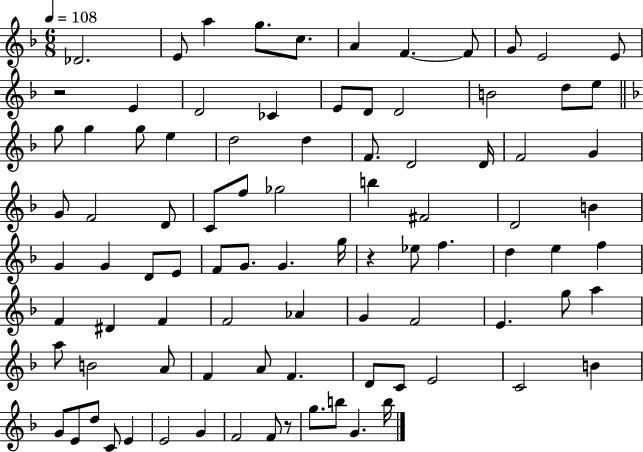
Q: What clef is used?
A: treble